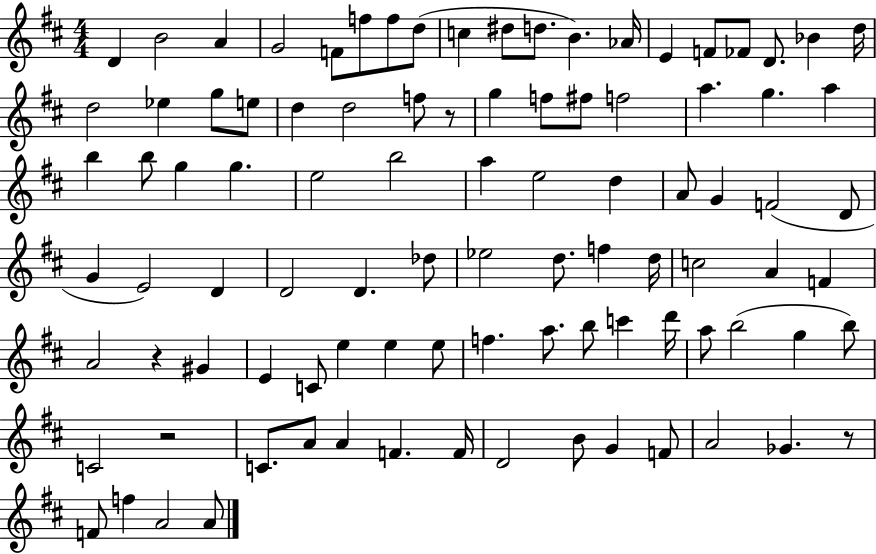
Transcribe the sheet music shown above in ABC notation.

X:1
T:
M:4/4
L:1/8
K:D
D2 B4 A2 | G4 =F =f =f (d | =c2 ^d =d3/2 B3) _A/2 | E2 =F _F D3/2 _B2 d/2 |
d4 _e2 g =e | d2 d4 =f z | g2 =f ^f =f4 | a3 g3 a2 |
b2 b g2 g3 | e4 b4 | a2 e4 d2 | A G2 (=F4 D |
G2 E4) D2 | D4 D3 _d | _e4 d3/2 =f2 d/2 | =c4 A2 =F2 |
A4 z2 ^G2 | E2 =C e2 e2 e | =f3 a3/2 b =c'2 d'/2 | a (b4 g2 b) |
=C4 z4 | =C3/2 A A2 =F3 =F/2 | D4 B G2 =F | A4 _G3 z |
=F =f2 A4 A |]